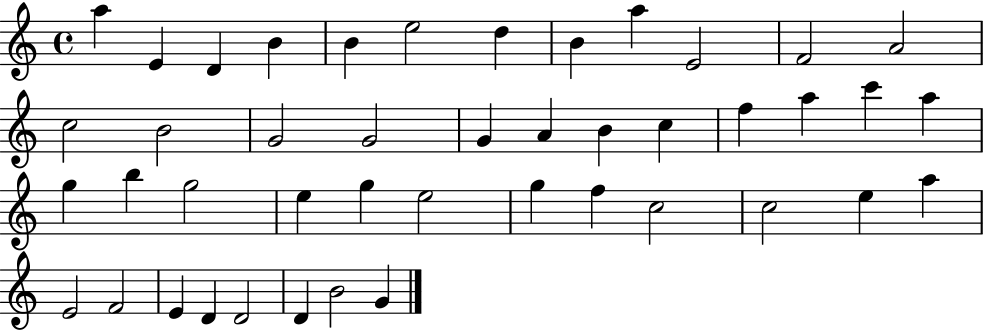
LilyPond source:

{
  \clef treble
  \time 4/4
  \defaultTimeSignature
  \key c \major
  a''4 e'4 d'4 b'4 | b'4 e''2 d''4 | b'4 a''4 e'2 | f'2 a'2 | \break c''2 b'2 | g'2 g'2 | g'4 a'4 b'4 c''4 | f''4 a''4 c'''4 a''4 | \break g''4 b''4 g''2 | e''4 g''4 e''2 | g''4 f''4 c''2 | c''2 e''4 a''4 | \break e'2 f'2 | e'4 d'4 d'2 | d'4 b'2 g'4 | \bar "|."
}